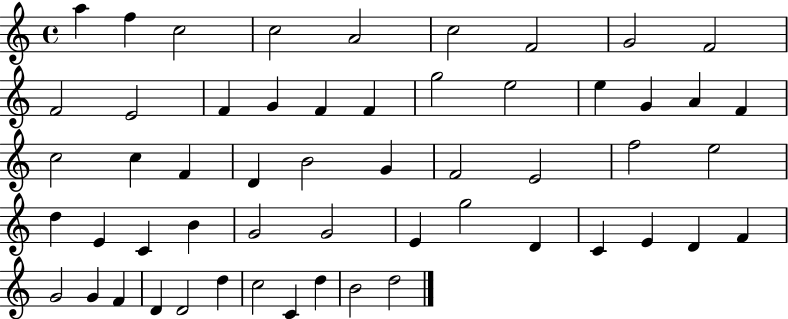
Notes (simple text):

A5/q F5/q C5/h C5/h A4/h C5/h F4/h G4/h F4/h F4/h E4/h F4/q G4/q F4/q F4/q G5/h E5/h E5/q G4/q A4/q F4/q C5/h C5/q F4/q D4/q B4/h G4/q F4/h E4/h F5/h E5/h D5/q E4/q C4/q B4/q G4/h G4/h E4/q G5/h D4/q C4/q E4/q D4/q F4/q G4/h G4/q F4/q D4/q D4/h D5/q C5/h C4/q D5/q B4/h D5/h